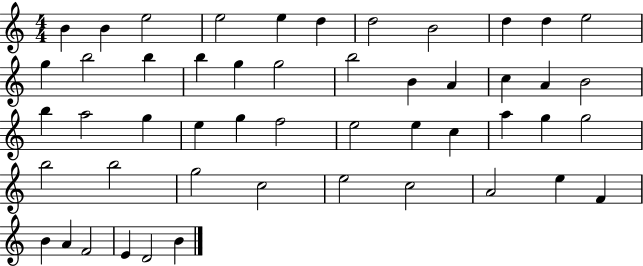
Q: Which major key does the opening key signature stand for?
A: C major